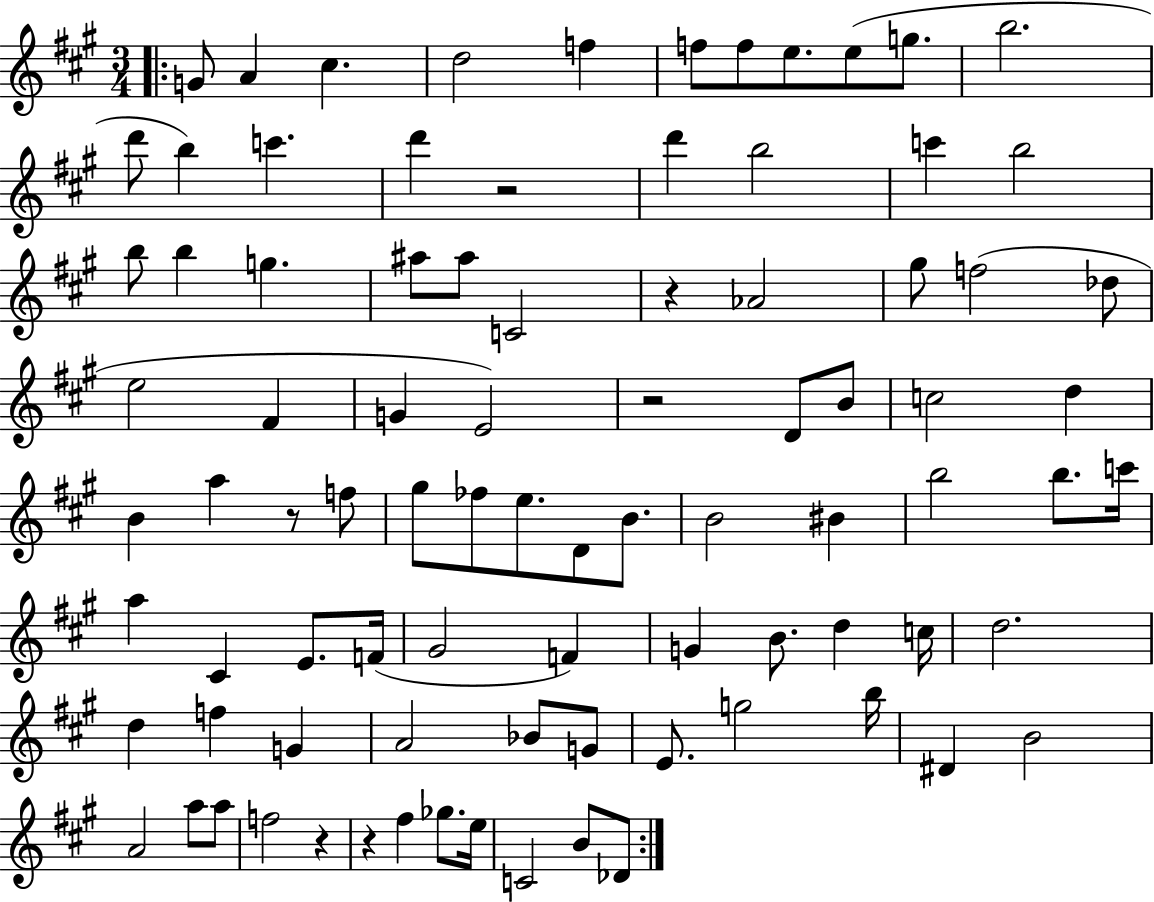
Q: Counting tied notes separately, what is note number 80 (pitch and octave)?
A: C4